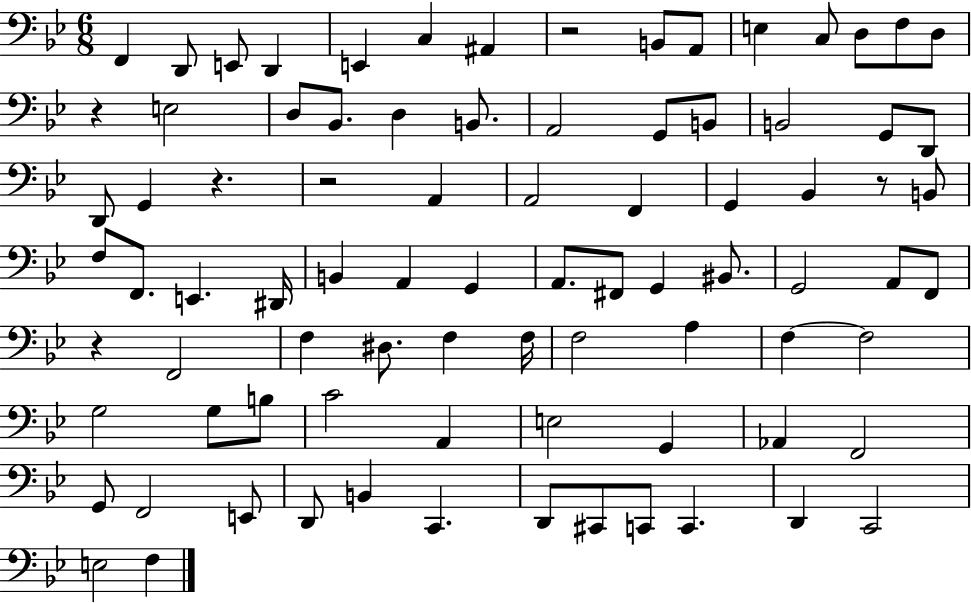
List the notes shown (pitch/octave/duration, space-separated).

F2/q D2/e E2/e D2/q E2/q C3/q A#2/q R/h B2/e A2/e E3/q C3/e D3/e F3/e D3/e R/q E3/h D3/e Bb2/e. D3/q B2/e. A2/h G2/e B2/e B2/h G2/e D2/e D2/e G2/q R/q. R/h A2/q A2/h F2/q G2/q Bb2/q R/e B2/e F3/e F2/e. E2/q. D#2/s B2/q A2/q G2/q A2/e. F#2/e G2/q B#2/e. G2/h A2/e F2/e R/q F2/h F3/q D#3/e. F3/q F3/s F3/h A3/q F3/q F3/h G3/h G3/e B3/e C4/h A2/q E3/h G2/q Ab2/q F2/h G2/e F2/h E2/e D2/e B2/q C2/q. D2/e C#2/e C2/e C2/q. D2/q C2/h E3/h F3/q